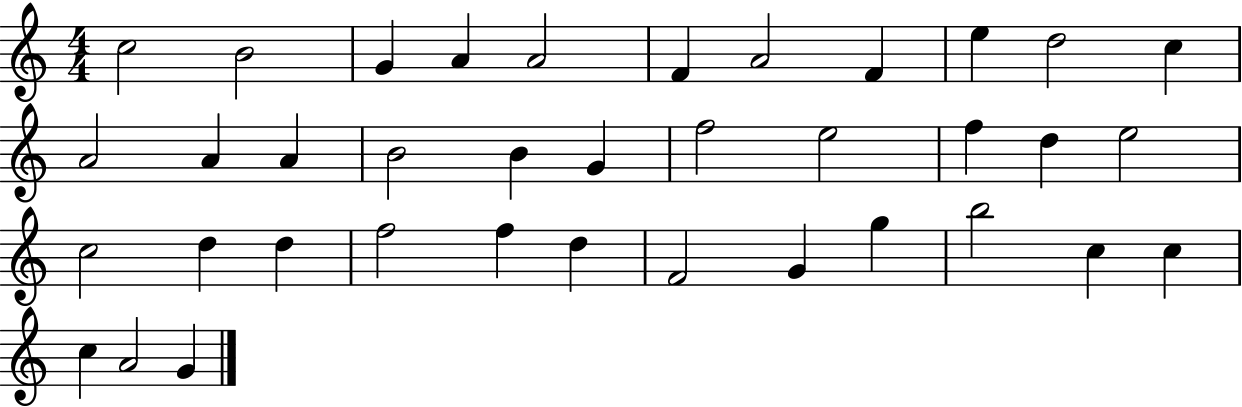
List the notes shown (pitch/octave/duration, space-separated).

C5/h B4/h G4/q A4/q A4/h F4/q A4/h F4/q E5/q D5/h C5/q A4/h A4/q A4/q B4/h B4/q G4/q F5/h E5/h F5/q D5/q E5/h C5/h D5/q D5/q F5/h F5/q D5/q F4/h G4/q G5/q B5/h C5/q C5/q C5/q A4/h G4/q